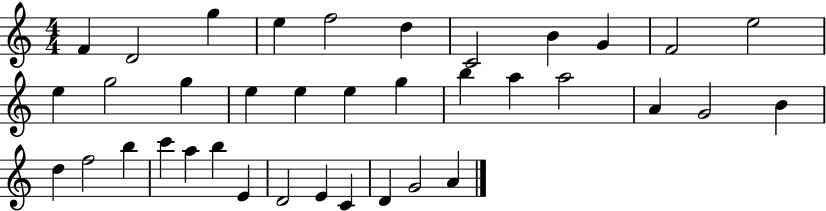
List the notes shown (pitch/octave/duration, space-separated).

F4/q D4/h G5/q E5/q F5/h D5/q C4/h B4/q G4/q F4/h E5/h E5/q G5/h G5/q E5/q E5/q E5/q G5/q B5/q A5/q A5/h A4/q G4/h B4/q D5/q F5/h B5/q C6/q A5/q B5/q E4/q D4/h E4/q C4/q D4/q G4/h A4/q